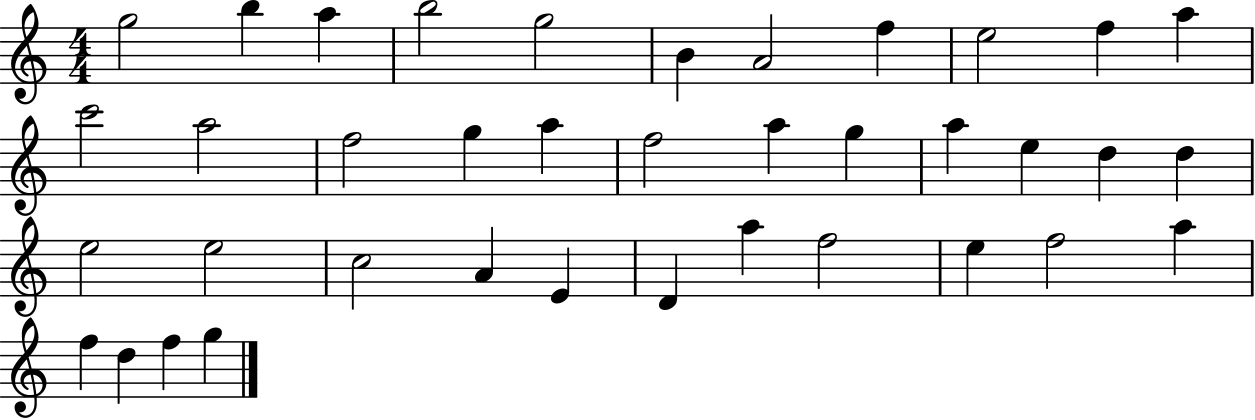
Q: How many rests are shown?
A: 0